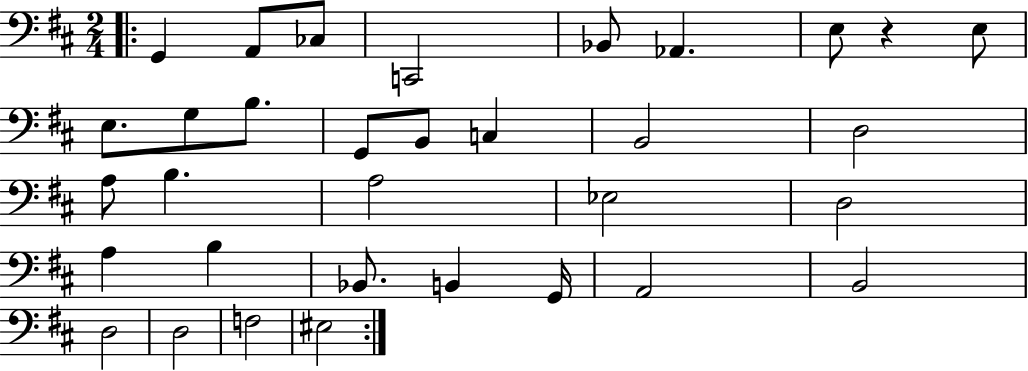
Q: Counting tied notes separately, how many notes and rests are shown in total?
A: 33